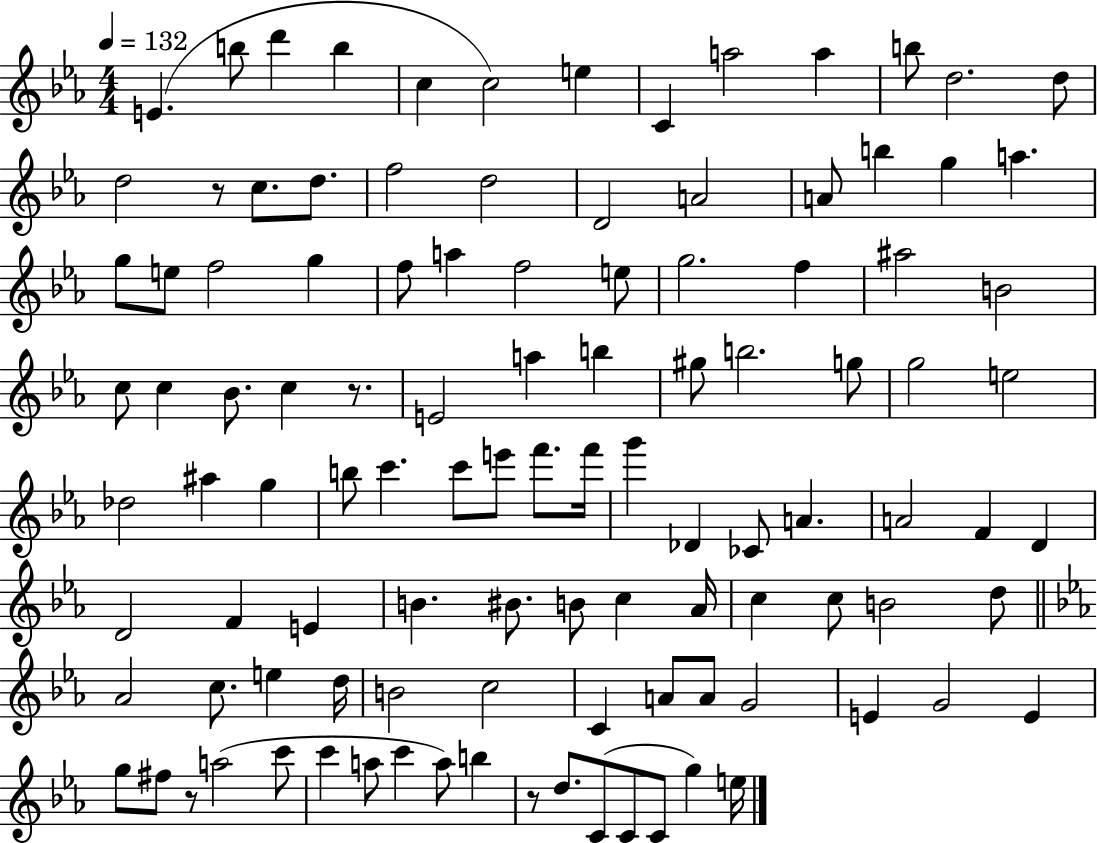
X:1
T:
M:4/4
L:1/8
Q:1/4=132
K:Eb
(=E3 =b d'2 =b2 | c2 c4) =e2 | C2 =a4 =a2 | =b d6 d |
d4 z c3/2 d3/2 | f4 d4 | D4 =A4 | =A =b2 g2 =a3 |
g =e f4 g2 | f =a2 f4 =e | g6 f2 | ^a4 =B4 |
c c2 B3/2 c2 z3/2 | =E4 =a2 =b2 | ^g =b6 =g | g4 =e4 |
_d4 ^a2 g2 | =b c'3 c' =e' f'3/2 f'/2 | g'2 _D2 _C =A3 | =A4 F2 D2 |
D4 F2 =E2 | =B3 ^B3/2 =B c2 A/2 | c2 c =B4 d ||
K:Eb
A4 c3/2 =e2 d/2 | =B4 c4 | C2 =A =A G4 | =E2 G4 =E2 |
g ^f z (=a4 c' | c'2 =a c'2 =a) =b2 | z d3/2 (C C C g2) =e/2 |]